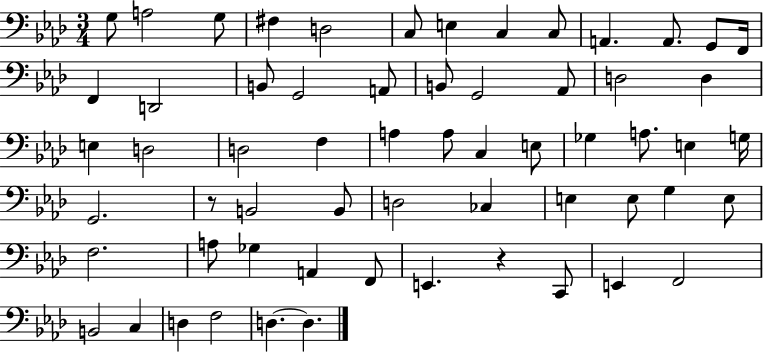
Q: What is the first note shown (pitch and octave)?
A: G3